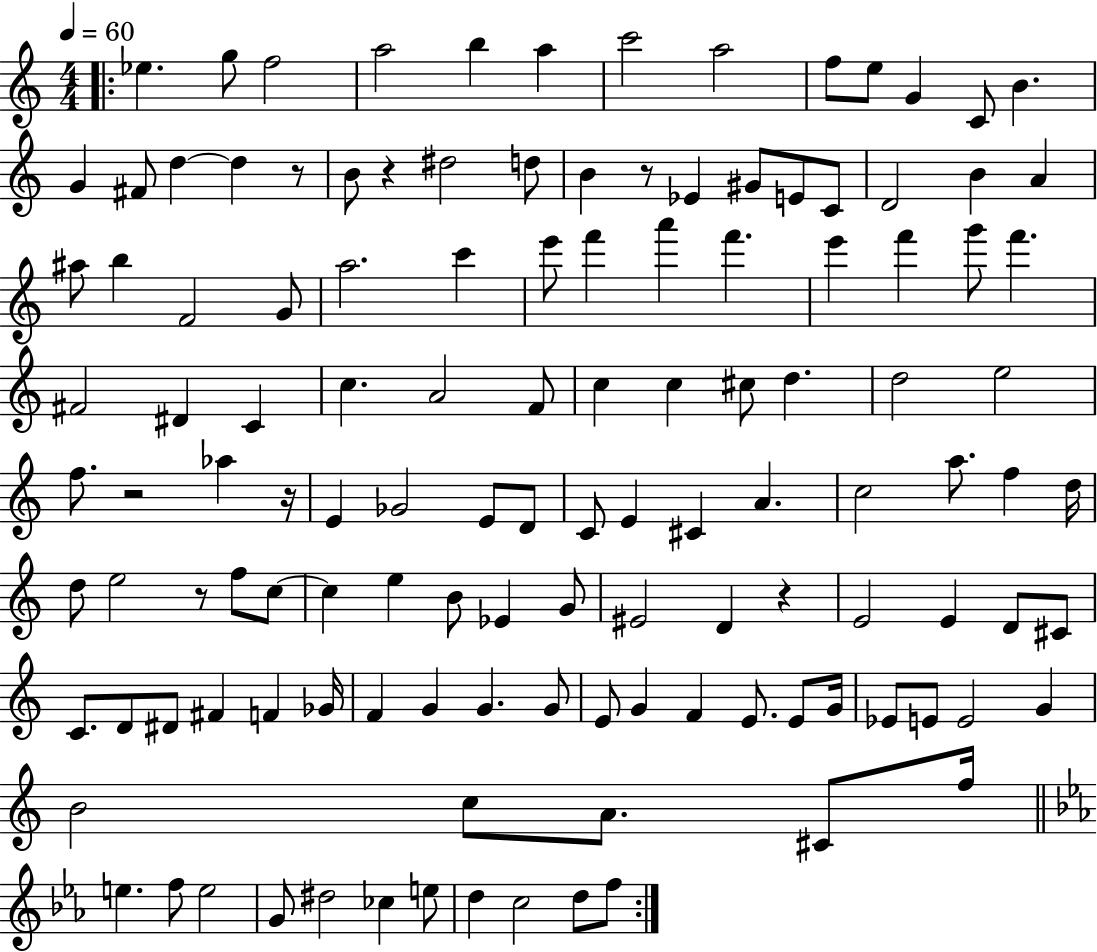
Eb5/q. G5/e F5/h A5/h B5/q A5/q C6/h A5/h F5/e E5/e G4/q C4/e B4/q. G4/q F#4/e D5/q D5/q R/e B4/e R/q D#5/h D5/e B4/q R/e Eb4/q G#4/e E4/e C4/e D4/h B4/q A4/q A#5/e B5/q F4/h G4/e A5/h. C6/q E6/e F6/q A6/q F6/q. E6/q F6/q G6/e F6/q. F#4/h D#4/q C4/q C5/q. A4/h F4/e C5/q C5/q C#5/e D5/q. D5/h E5/h F5/e. R/h Ab5/q R/s E4/q Gb4/h E4/e D4/e C4/e E4/q C#4/q A4/q. C5/h A5/e. F5/q D5/s D5/e E5/h R/e F5/e C5/e C5/q E5/q B4/e Eb4/q G4/e E#4/h D4/q R/q E4/h E4/q D4/e C#4/e C4/e. D4/e D#4/e F#4/q F4/q Gb4/s F4/q G4/q G4/q. G4/e E4/e G4/q F4/q E4/e. E4/e G4/s Eb4/e E4/e E4/h G4/q B4/h C5/e A4/e. C#4/e F5/s E5/q. F5/e E5/h G4/e D#5/h Cb5/q E5/e D5/q C5/h D5/e F5/e